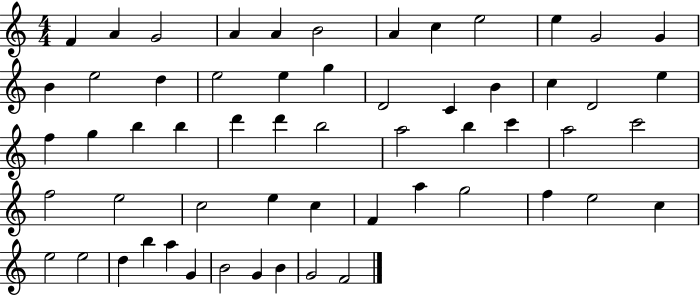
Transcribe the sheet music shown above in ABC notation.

X:1
T:
M:4/4
L:1/8
K:C
F2 A2 G4 | A2 A2 B4 | A2 c2 e4 | e2 G4 G2 |
B2 e4 d2 | e4 e2 g2 | D4 C2 B2 | c2 D4 e2 |
f2 g2 b2 b2 | d'2 d'2 b4 | a4 b2 c'2 | a4 c'4 |
f4 e4 | c4 e2 c2 | F2 a2 g4 | f2 e4 c2 |
e4 e4 | d2 b2 a2 G2 | B4 G2 B2 | G4 F4 |]